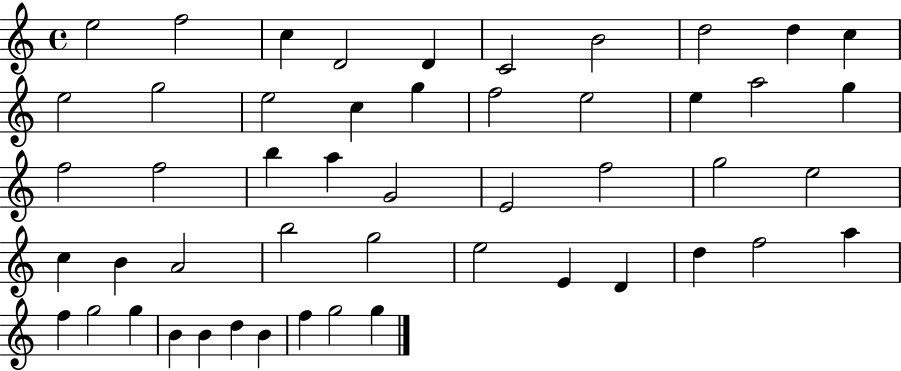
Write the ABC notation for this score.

X:1
T:
M:C
L:1/8
K:C
e4 f4 | c2 D4 D2 | C4 B4 | d4 d2 c2 |
e4 g4 | e4 c2 g2 | f4 e4 | e2 a4 g2 |
f4 f4 | b2 a2 G4 | E4 f4 | g4 e4 |
c2 B2 A4 | b4 g4 | e4 E2 D2 | d2 f4 a2 |
f2 g4 g2 | B2 B2 d2 B2 | f2 g4 g2 |]